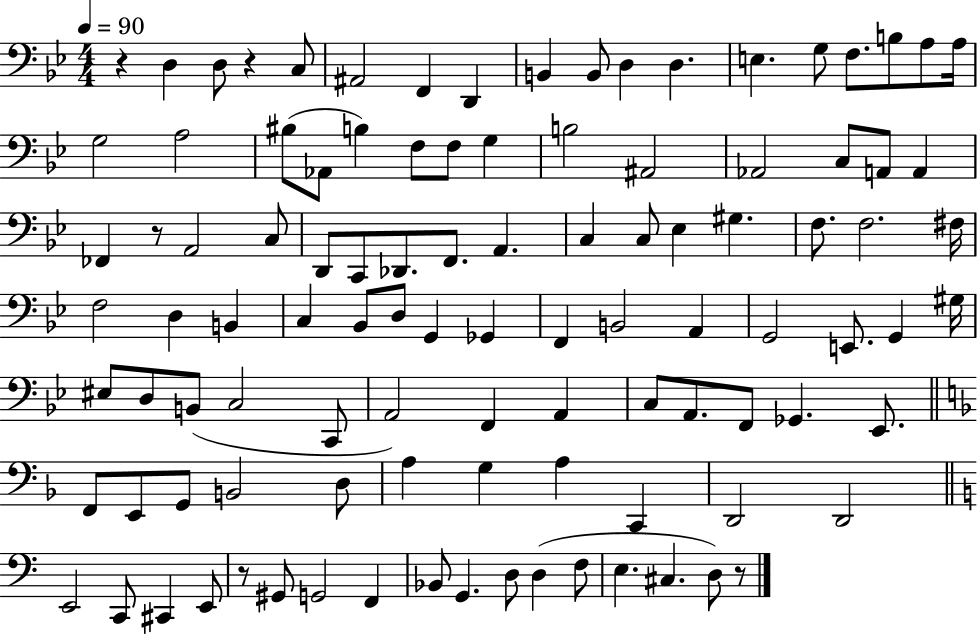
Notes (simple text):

R/q D3/q D3/e R/q C3/e A#2/h F2/q D2/q B2/q B2/e D3/q D3/q. E3/q. G3/e F3/e. B3/e A3/e A3/s G3/h A3/h B#3/e Ab2/e B3/q F3/e F3/e G3/q B3/h A#2/h Ab2/h C3/e A2/e A2/q Fb2/q R/e A2/h C3/e D2/e C2/e Db2/e. F2/e. A2/q. C3/q C3/e Eb3/q G#3/q. F3/e. F3/h. F#3/s F3/h D3/q B2/q C3/q Bb2/e D3/e G2/q Gb2/q F2/q B2/h A2/q G2/h E2/e. G2/q G#3/s E#3/e D3/e B2/e C3/h C2/e A2/h F2/q A2/q C3/e A2/e. F2/e Gb2/q. Eb2/e. F2/e E2/e G2/e B2/h D3/e A3/q G3/q A3/q C2/q D2/h D2/h E2/h C2/e C#2/q E2/e R/e G#2/e G2/h F2/q Bb2/e G2/q. D3/e D3/q F3/e E3/q. C#3/q. D3/e R/e